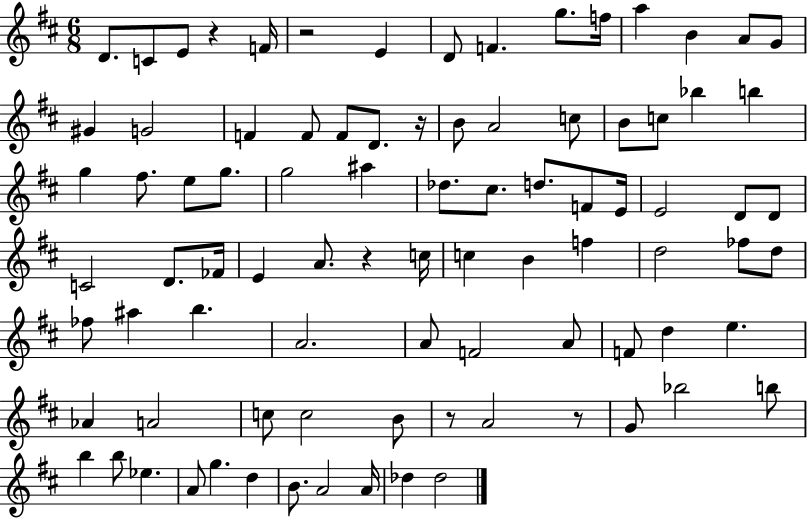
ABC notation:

X:1
T:
M:6/8
L:1/8
K:D
D3/2 =C E z2 =F/2 | z4 E2 | D =F3 g3/2 =f/2 | a2 B2 A G |
^G2 =G4 | =F2 =F =F D3/2 z/2 | B A4 =c | B =c _b2 =b2 |
g2 f3/2 e g3/2 | g4 ^a2 | _d3/2 c3/2 =d3/2 =F E/2 | E4 D D |
=C4 D3/2 _F/2 | E2 A3/2 z2 =c/2 | =c2 B2 =f2 | d4 _f d |
_f ^a2 b3 | A6 | A =F4 A | =F d2 e3 |
_A2 =A4 | =c =c4 B | z A4 z | G _b4 =b |
b2 b _e3 | A g3 d2 | B3/2 A4 A/2 | _d2 _d4 |]